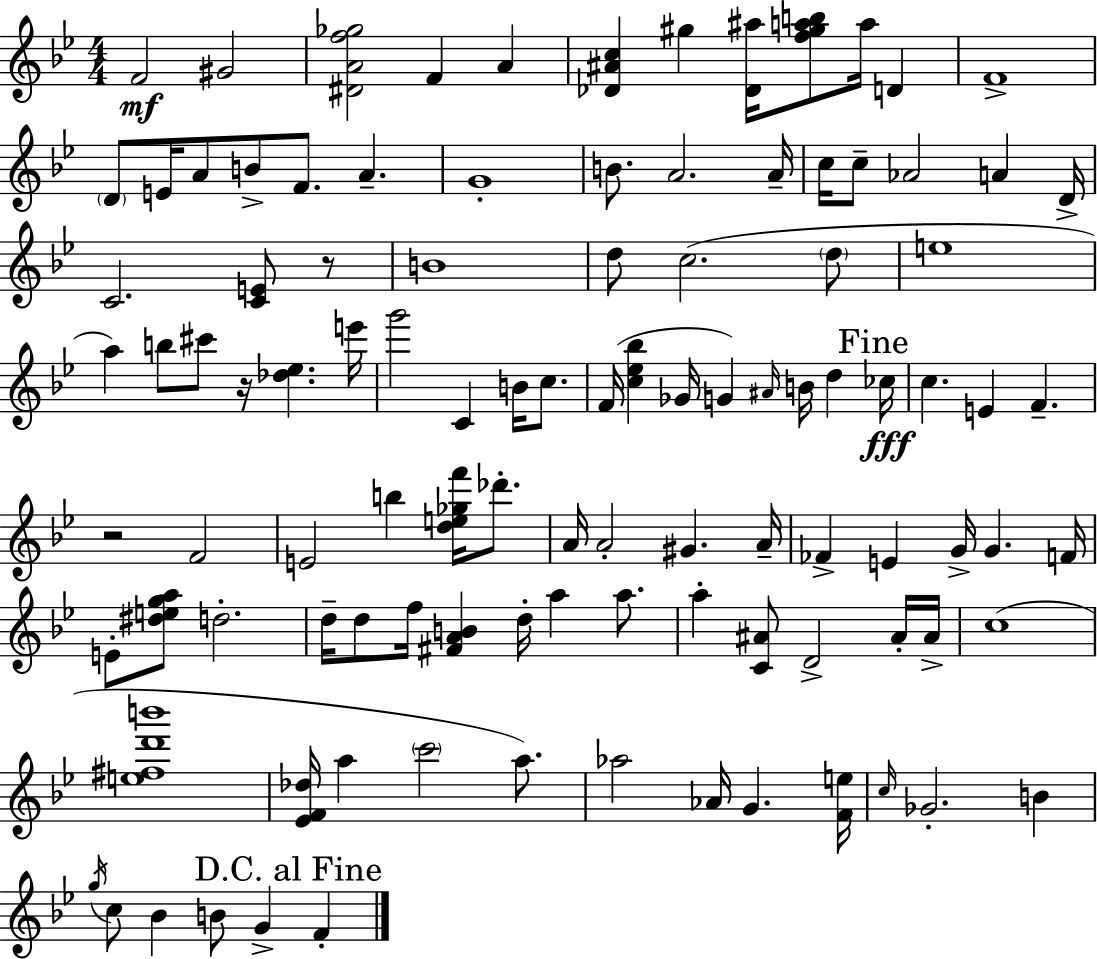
X:1
T:
M:4/4
L:1/8
K:Gm
!mf!F4 ^G4 | [^DAf_g]4 F2 A2 | [_D^Ac]2 ^g2 [_D^a]/2 [f^g=a=b] =a/2 =D2 | !accent!F8 |
D =E/2 A !accent!=B F3/2 !tenuto!A3 | .G8 | =B3/2 A6 !tenuto!A/2 | c/2 !tenuto!c _A4 =A2 !accent!D/2 |
C6 [C=E] z | =B8 | d (c6 d | =e8 |
a2) =b ^c' z/2 [_de]3 =e'/2 | g'4 C2 =B/2 c3/2 | (F/2 [ceb]2 _G/2 =G2) {^A/2} =B/2 d2 !fff!_c/2 "^Fine"| c3 =E2 !tenuto!F3 |
z4 F4 | =E4 =b2 [d=e_gf']/2 ._d'3/2 | A/2 .A4 ^G3 !tenuto!A/2 | !accent!_F2 =E2 !accent!G/2 G3 =F/2 |
.=E [^d=ega] .=d6 | !tenuto!d/2 d f/2 [^FA=B]2 .d/2 a2 a3/2 | .a2 [C^A] !accent!D4 .^A/2 !accent!^A/2 | (c8 |
[=e^fd'=b']8 | [EF_d]/2 a2 c'4 a3/2) | _a4 _A/2 G3 [F=e]/2 | {c/2} ._G6 =B2 |
{/g/2} c B2 =B !accent!G2 .F2 "^D.C. al Fine"|]